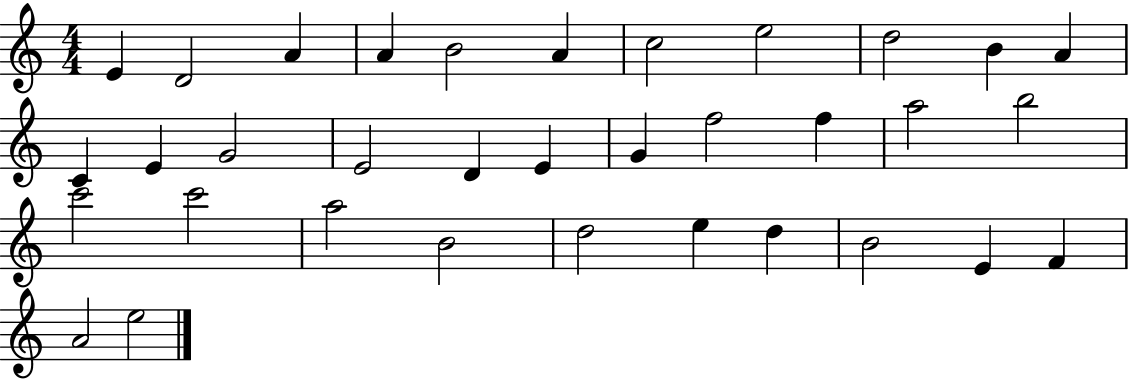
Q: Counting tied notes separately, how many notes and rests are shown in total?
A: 34